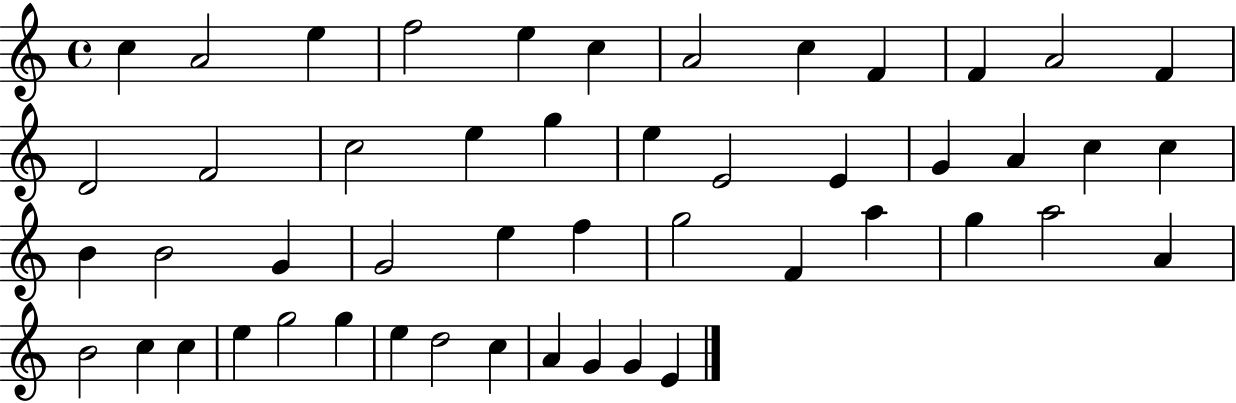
{
  \clef treble
  \time 4/4
  \defaultTimeSignature
  \key c \major
  c''4 a'2 e''4 | f''2 e''4 c''4 | a'2 c''4 f'4 | f'4 a'2 f'4 | \break d'2 f'2 | c''2 e''4 g''4 | e''4 e'2 e'4 | g'4 a'4 c''4 c''4 | \break b'4 b'2 g'4 | g'2 e''4 f''4 | g''2 f'4 a''4 | g''4 a''2 a'4 | \break b'2 c''4 c''4 | e''4 g''2 g''4 | e''4 d''2 c''4 | a'4 g'4 g'4 e'4 | \break \bar "|."
}